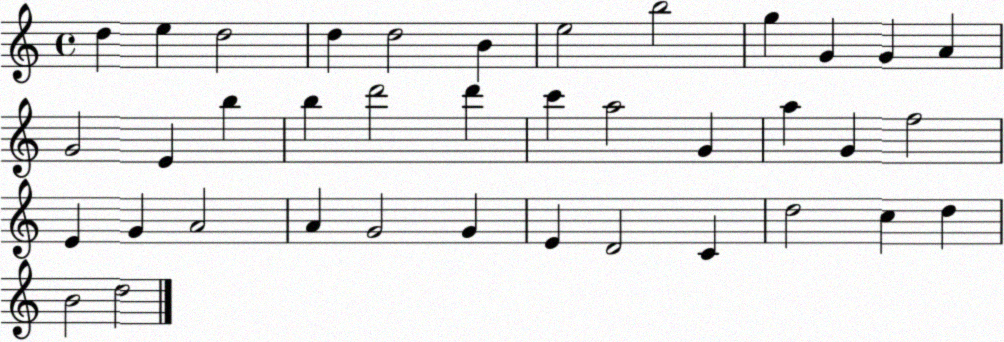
X:1
T:
M:C
L:1/8
K:C
d2 e2 d4 | d2 d4 B2 | e4 b4 | g2 G2 G2 A2 |
G4 E2 b2 | b2 d'4 d'2 | c'2 a4 G2 | a2 G2 f4 |
E2 G2 A4 | A2 G4 G2 | E2 D4 C2 | d4 c2 d2 |
B4 d4 |]